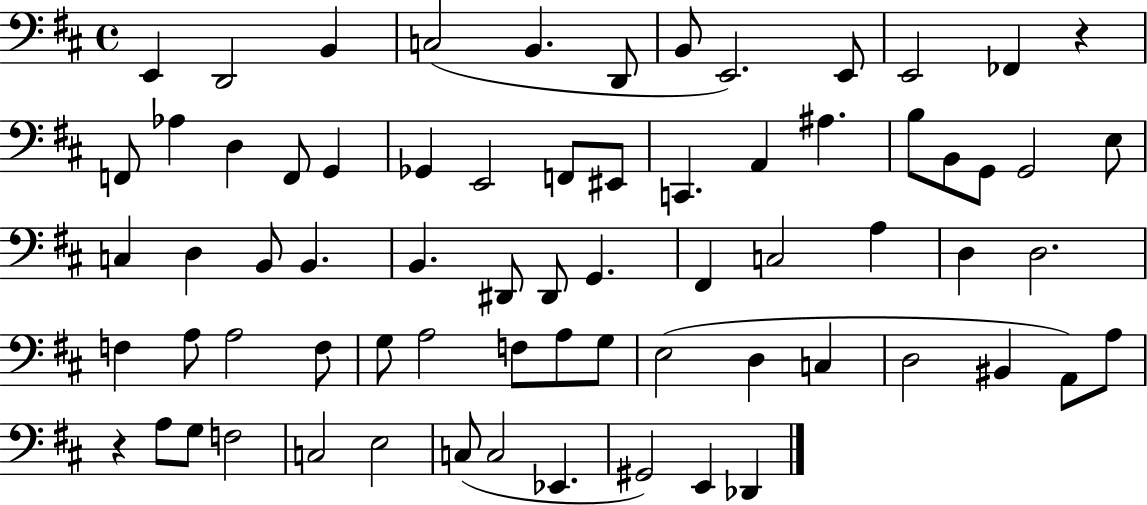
X:1
T:
M:C
L:1/8
K:D clef=bass
E,,2 D,,4 B,,2 | (=C,4 B,,3 D,, | B,, E,,6) E,, | E,,4 _F,,2 z2 |
=F,, _A,2 D,2 =F,, G,,2 | _G,,2 E,,4 =F,, ^E,, | =C,,3 A,,2 ^A,3 | B, B,, G,, G,,4 E, |
=C,2 D,2 B,, B,,3 | B,,3 ^D,, ^D,, G,,3 | F,,2 =C,4 A,2 | D,2 D,6 |
=F,2 A, A,4 =F, | G, A,4 =F, A, G, | (E,4 D,2 =C,2 | D,4 ^B,,2 A,,) A, |
z2 A, G, =F,4 | =C,4 E,4 | (=C, =C,4 _E,,3 | ^G,,4) E,,2 _D,,2 |]